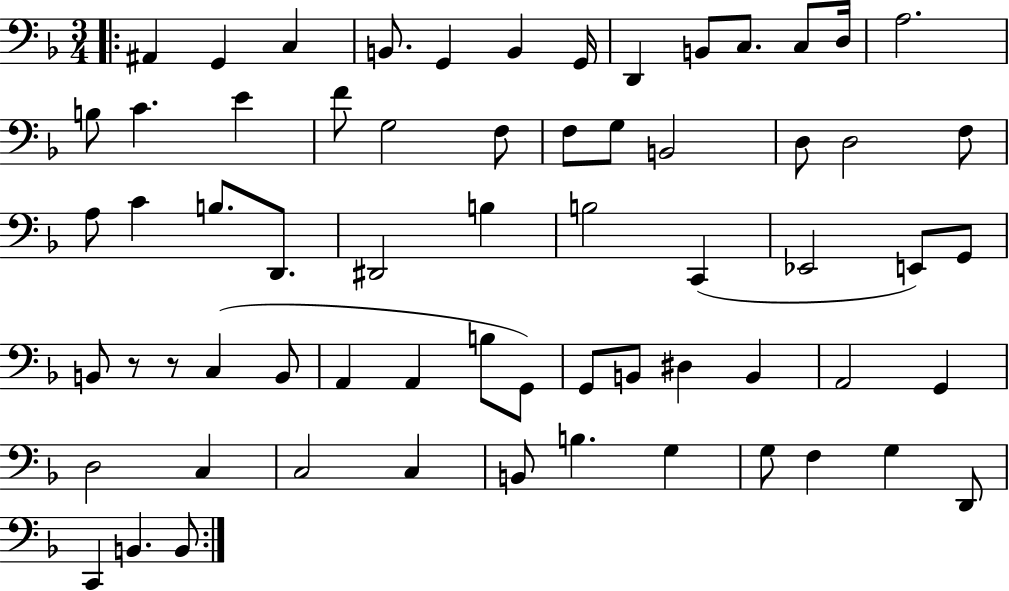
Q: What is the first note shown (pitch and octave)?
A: A#2